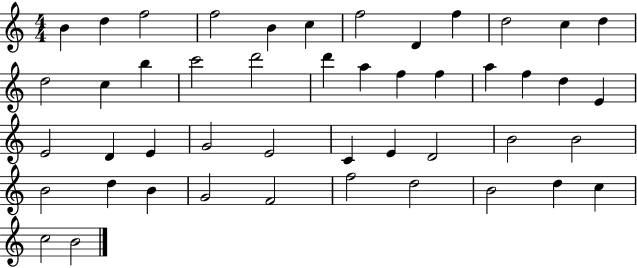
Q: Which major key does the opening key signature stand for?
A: C major